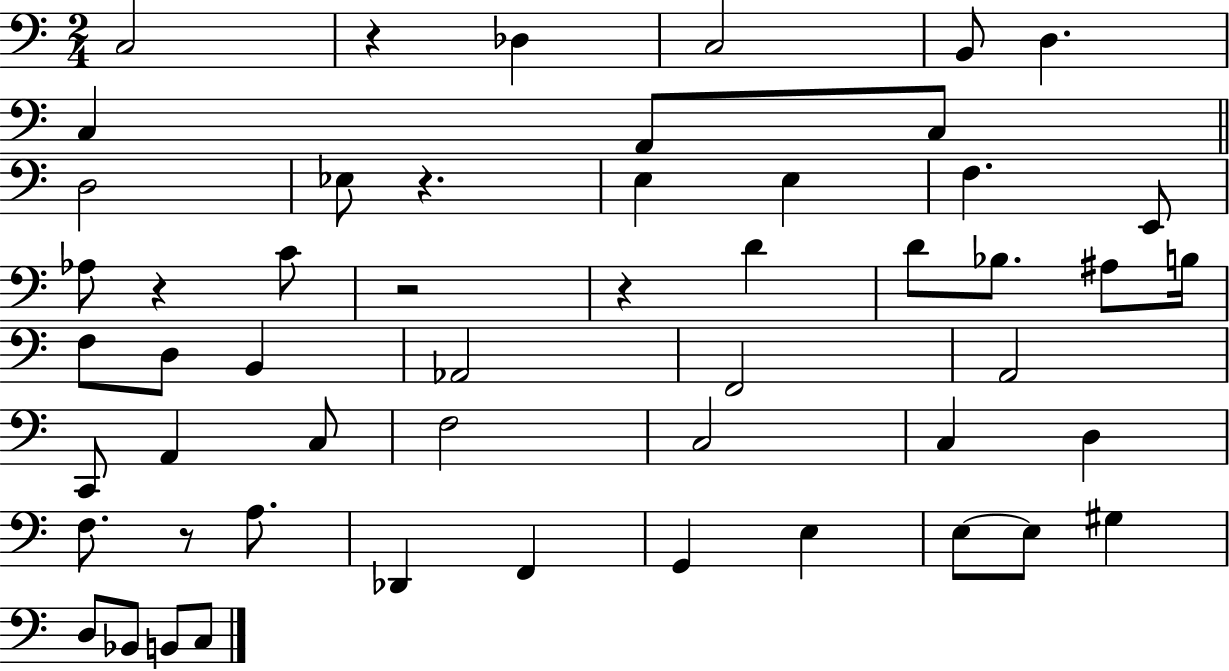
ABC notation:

X:1
T:
M:2/4
L:1/8
K:C clef=bass
C,4 | z2 _D,2 | C,4 | B,, D,3 |
C,2 A,, C, ||
K:C clef=bass
D,4 | _E, z3 | E,2 E,2 | F,3 E,, |
_A, z2 C | z4 | z2 D2 | D _B,3/2 ^A, =B,/2 |
F, D, B,,2 | _A,,4 | F,,4 | A,,4 |
C,, A,,2 C, | F,4 | C,4 | C,2 D,2 |
F,3/2 z A,3/2 | _D,,2 F,,2 | G,,2 E,2 | E,- E, ^G,2 |
D, _B,, =B,, C, |]